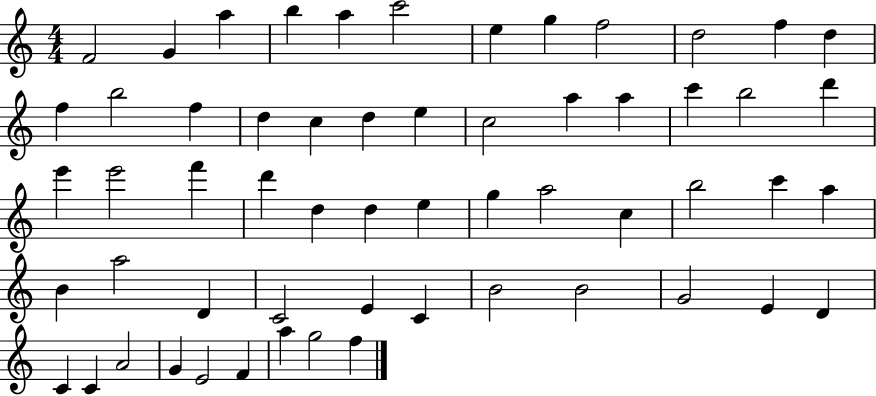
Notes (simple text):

F4/h G4/q A5/q B5/q A5/q C6/h E5/q G5/q F5/h D5/h F5/q D5/q F5/q B5/h F5/q D5/q C5/q D5/q E5/q C5/h A5/q A5/q C6/q B5/h D6/q E6/q E6/h F6/q D6/q D5/q D5/q E5/q G5/q A5/h C5/q B5/h C6/q A5/q B4/q A5/h D4/q C4/h E4/q C4/q B4/h B4/h G4/h E4/q D4/q C4/q C4/q A4/h G4/q E4/h F4/q A5/q G5/h F5/q